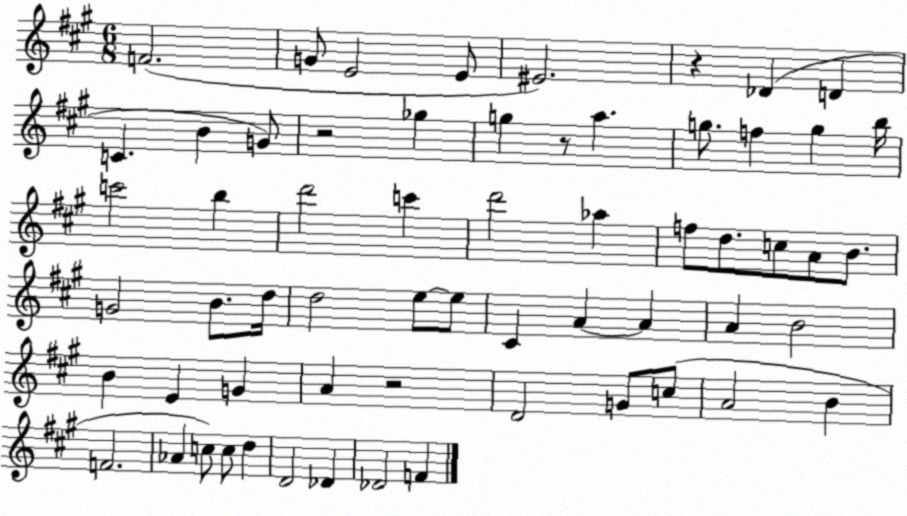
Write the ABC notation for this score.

X:1
T:
M:6/8
L:1/8
K:A
(=F6 | =G E4 E | ^E6) | z2 (_D2 =D2 |
=C3 B2 =G) | z4 _g2 | =g2 z a3 | =g3/2 =f2 =g2 b/2 |
=c'4 b2 | d'4 =c'2 | d'4 _a2 | =f d3/2 =c A B3/2 |
=G4 B3/2 d/2 | d4 e- e | C2 A2- A2 | A2 B4 |
B2 E2 =G2 | A2 z4 | D4 =G (=c | A4 B2 |
=F6 | _A2 =c) =c d2 | D4 _D2 | _D4 =F2 |]